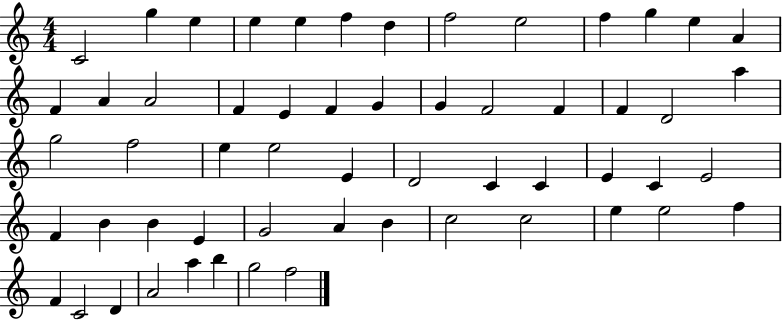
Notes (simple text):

C4/h G5/q E5/q E5/q E5/q F5/q D5/q F5/h E5/h F5/q G5/q E5/q A4/q F4/q A4/q A4/h F4/q E4/q F4/q G4/q G4/q F4/h F4/q F4/q D4/h A5/q G5/h F5/h E5/q E5/h E4/q D4/h C4/q C4/q E4/q C4/q E4/h F4/q B4/q B4/q E4/q G4/h A4/q B4/q C5/h C5/h E5/q E5/h F5/q F4/q C4/h D4/q A4/h A5/q B5/q G5/h F5/h